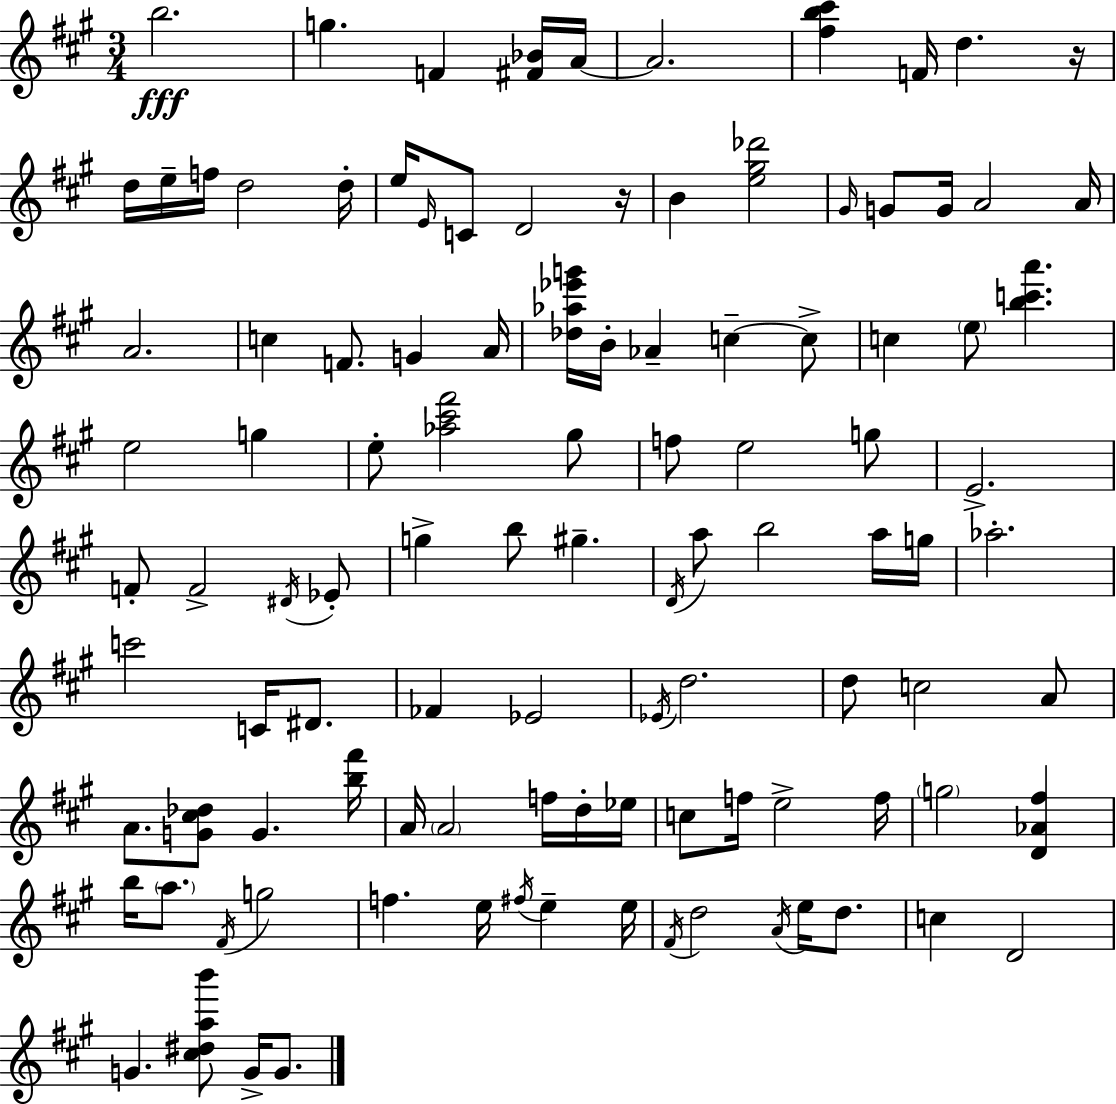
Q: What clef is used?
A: treble